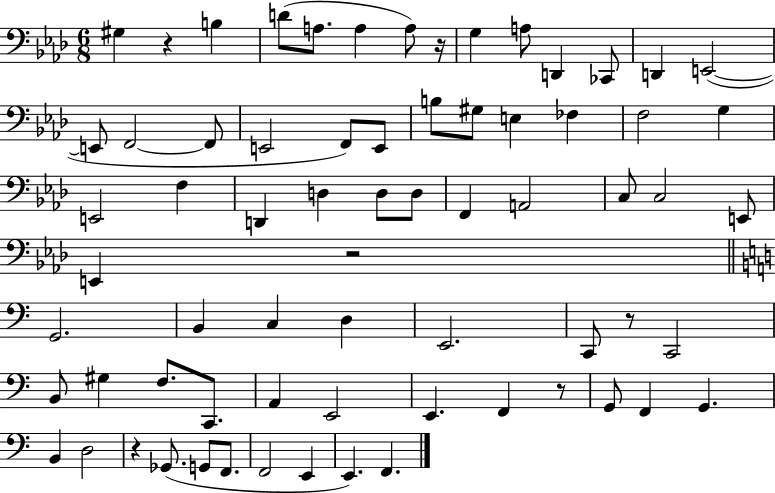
{
  \clef bass
  \numericTimeSignature
  \time 6/8
  \key aes \major
  gis4 r4 b4 | d'8( a8. a4 a8) r16 | g4 a8 d,4 ces,8 | d,4 e,2~( | \break e,8 f,2~ f,8 | e,2 f,8) e,8 | b8 gis8 e4 fes4 | f2 g4 | \break e,2 f4 | d,4 d4 d8 d8 | f,4 a,2 | c8 c2 e,8 | \break e,4 r2 | \bar "||" \break \key c \major g,2. | b,4 c4 d4 | e,2. | c,8 r8 c,2 | \break b,8 gis4 f8. c,8. | a,4 e,2 | e,4. f,4 r8 | g,8 f,4 g,4. | \break b,4 d2 | r4 ges,8.( g,8 f,8. | f,2 e,4 | e,4.) f,4. | \break \bar "|."
}